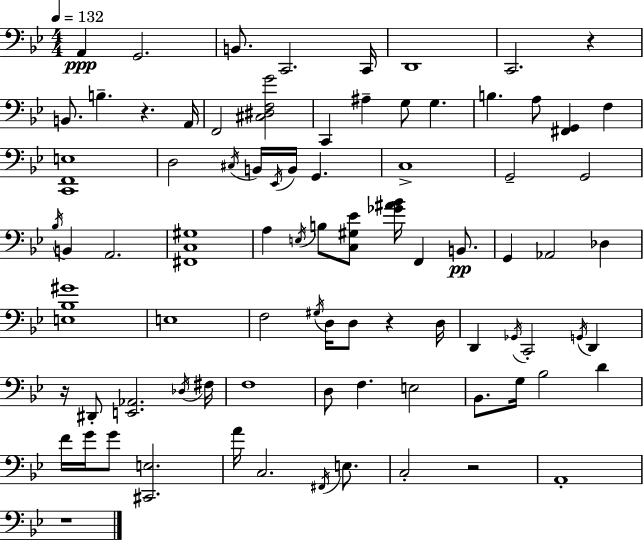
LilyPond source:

{
  \clef bass
  \numericTimeSignature
  \time 4/4
  \key g \minor
  \tempo 4 = 132
  a,4\ppp g,2. | b,8. c,2. c,16 | d,1 | c,2. r4 | \break b,8. b4.-- r4. a,16 | f,2 <cis dis f g'>2 | c,4 ais4-- g8 g4. | b4. a8 <fis, g,>4 f4 | \break <c, f, e>1 | d2 \acciaccatura { cis16 } b,16 \acciaccatura { ees,16 } b,16 g,4. | c1-> | g,2-- g,2 | \break \acciaccatura { bes16 } b,4 a,2. | <fis, c gis>1 | a4 \acciaccatura { e16 } b8 <c gis ees'>8 <ges' ais' bes'>16 f,4 b,8.\pp | g,4 aes,2 des4 | \break <e bes gis'>1 | e1 | f2 \acciaccatura { gis16 } d16 d8 r4 d16 | d,4 \acciaccatura { ges,16 } c,2-. \acciaccatura { g,16 } d,4 | \break r16 dis,8-. <e, aes,>2. \acciaccatura { des16 } fis16 | f1 | d8 f4. e2 | bes,8. g16 bes2 d'4 | \break f'16 g'16 g'8 <cis, e>2. | a'16 c2. \acciaccatura { fis,16 } e8. | c2-. r2 | a,1-. | \break r1 | \bar "|."
}